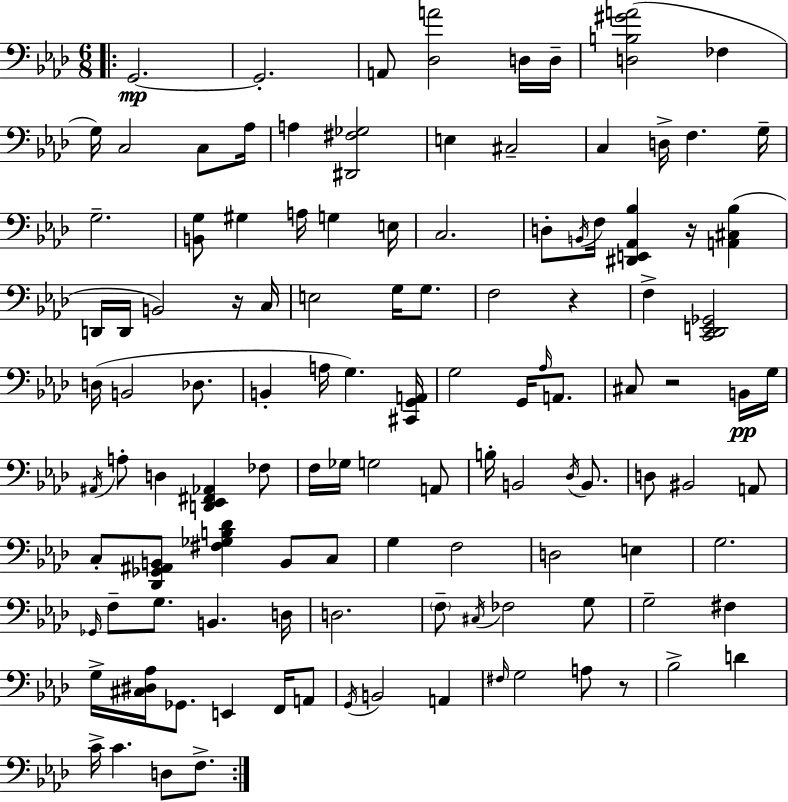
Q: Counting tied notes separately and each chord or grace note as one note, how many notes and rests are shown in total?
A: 117